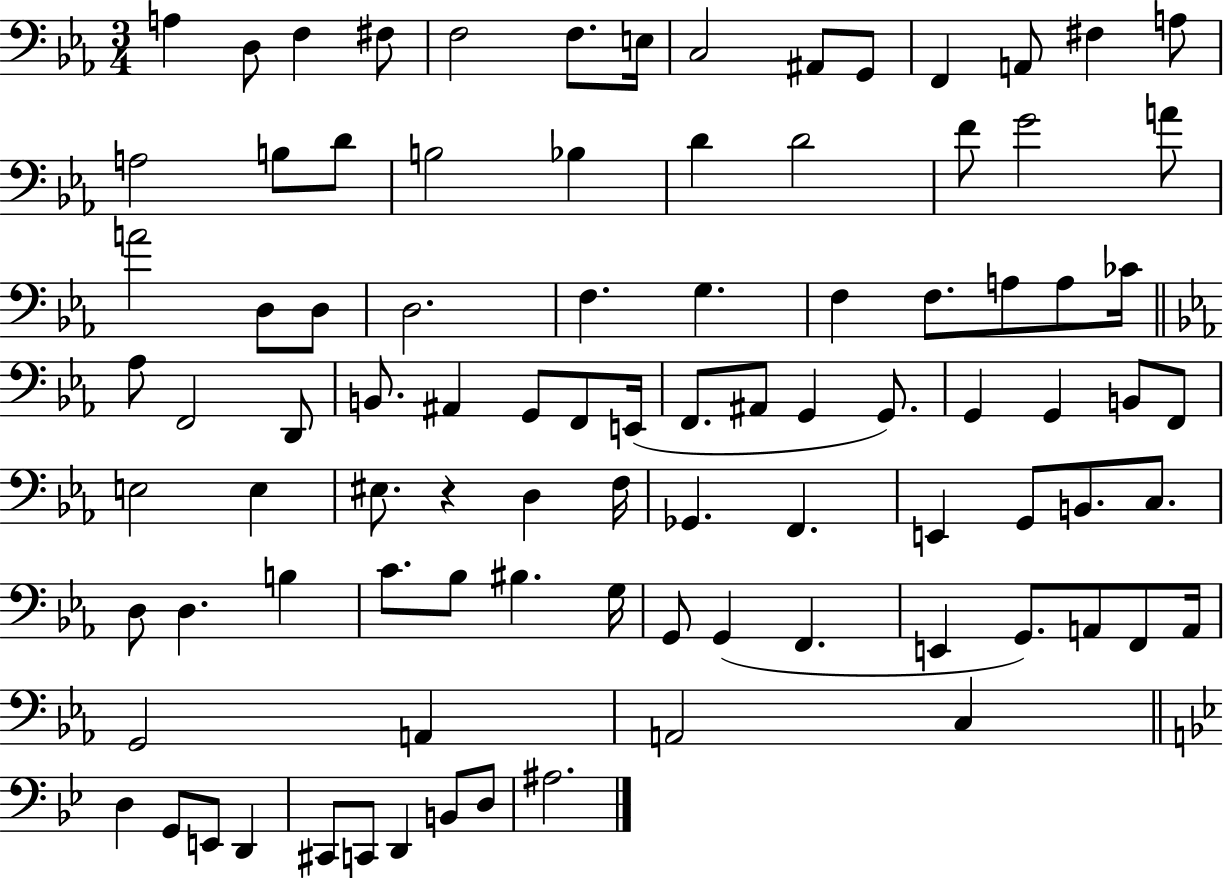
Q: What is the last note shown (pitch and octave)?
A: A#3